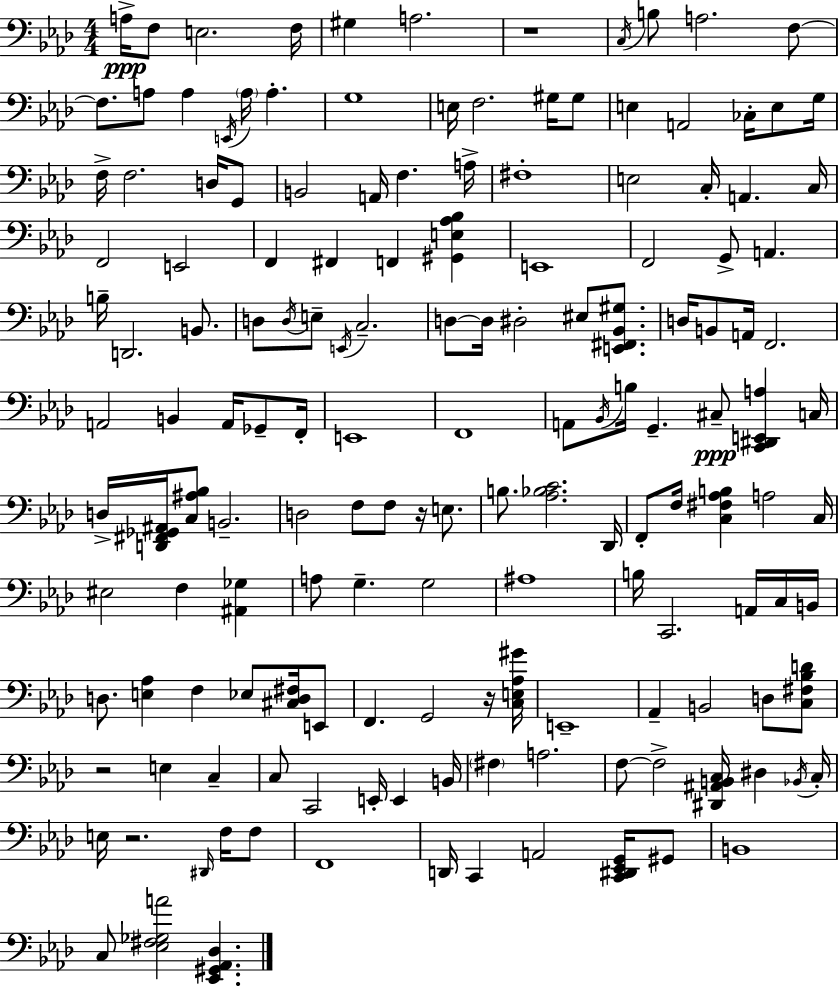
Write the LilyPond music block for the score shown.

{
  \clef bass
  \numericTimeSignature
  \time 4/4
  \key aes \major
  a16->\ppp f8 e2. f16 | gis4 a2. | r1 | \acciaccatura { c16 } b8 a2. f8~ | \break f8. a8 a4 \acciaccatura { e,16 } \parenthesize a16 a4.-. | g1 | e16 f2. gis16 gis8 | e4 a,2 ces16-. e8 g16 | \break f16-> f2. d16 g,8 | b,2 a,16 f4. a16-> | fis1-. | e2 c16-. a,4. c16 | \break f,2 e,2 | f,4 fis,4 f,4 <gis, e aes bes>4 | e,1 | f,2 g,8-> a,4. | \break b16-- d,2. b,8. | d8 \acciaccatura { d16 } e8-- \acciaccatura { e,16 } c2.-- | d8~ d16 dis2-. eis8 <e, fis, bes, gis>8. | d16 b,8 a,16 f,2. | \break a,2 b,4 a,16 ges,8-- f,16-. | e,1 | f,1 | a,8 \acciaccatura { bes,16 } b16 g,4.-- cis8--\ppp <c, dis, e, a>4 c16 | \break d16-> <d, fis, ges, ais,>16 <c ais bes>8 b,2.-- | d2 f8 f8 r16 e8. | b8. <aes bes c'>2. des,16 | f,8-. f16 <c fis aes b>4 a2 c16 | \break eis2 f4 <ais, ges>4 | a8 g4.-- g2 | ais1 | b16 c,2. a,16 c16 b,16 | \break d8. <e aes>4 f4 ees8 <cis d fis>16 e,8 | f,4. g,2 r16 <c e aes gis'>16 | e,1-- | aes,4-- b,2 d8 <c fis bes d'>8 | \break r2 e4 c4-- | c8 c,2 e,16-. e,4 b,16 | \parenthesize fis4 a2. | f8~ f2-> <dis, ais, b, c>16 dis4 \acciaccatura { bes,16 } c16-. | \break e16 r2. \grace { dis,16 } f16 f8 | f,1 | d,16 c,4 a,2 <c, dis, ees, g,>16 gis,8 | b,1 | \break c8 <ees fis ges a'>2 <ees, gis, aes, des>4. | \bar "|."
}